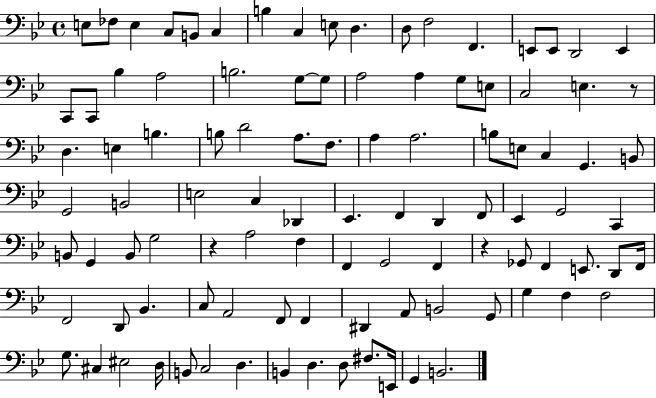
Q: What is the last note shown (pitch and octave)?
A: B2